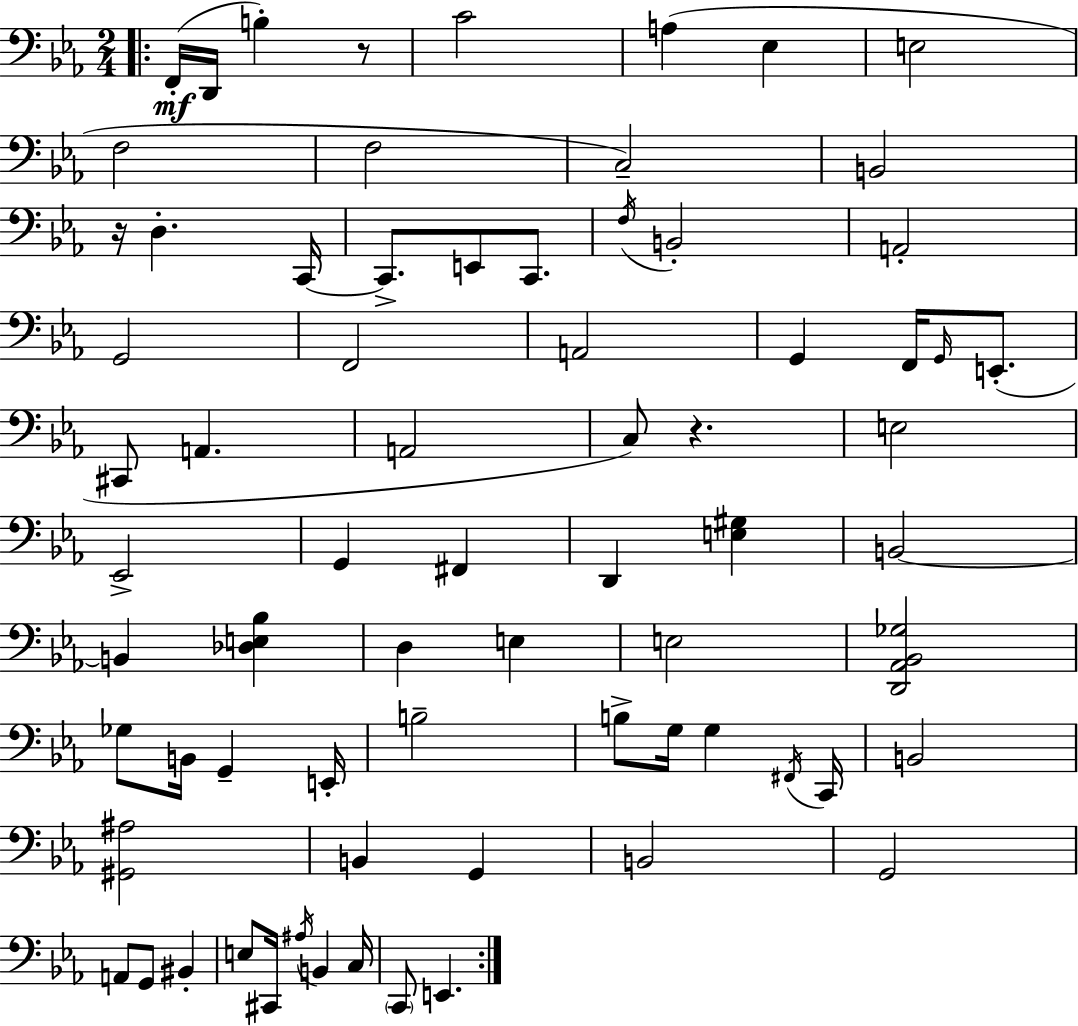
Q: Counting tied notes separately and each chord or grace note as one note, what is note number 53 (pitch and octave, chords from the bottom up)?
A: C2